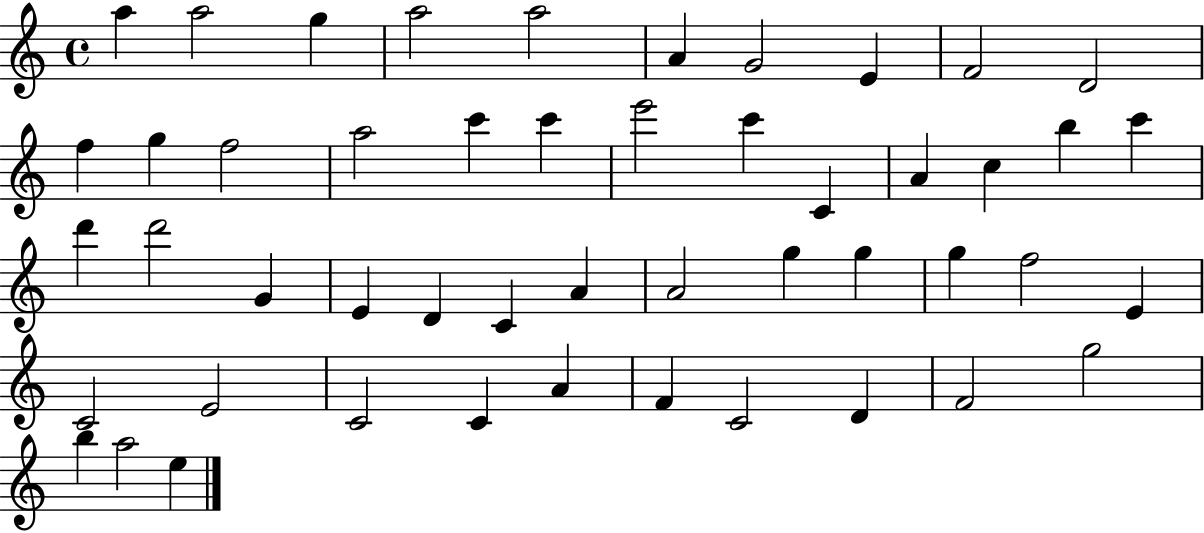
A5/q A5/h G5/q A5/h A5/h A4/q G4/h E4/q F4/h D4/h F5/q G5/q F5/h A5/h C6/q C6/q E6/h C6/q C4/q A4/q C5/q B5/q C6/q D6/q D6/h G4/q E4/q D4/q C4/q A4/q A4/h G5/q G5/q G5/q F5/h E4/q C4/h E4/h C4/h C4/q A4/q F4/q C4/h D4/q F4/h G5/h B5/q A5/h E5/q